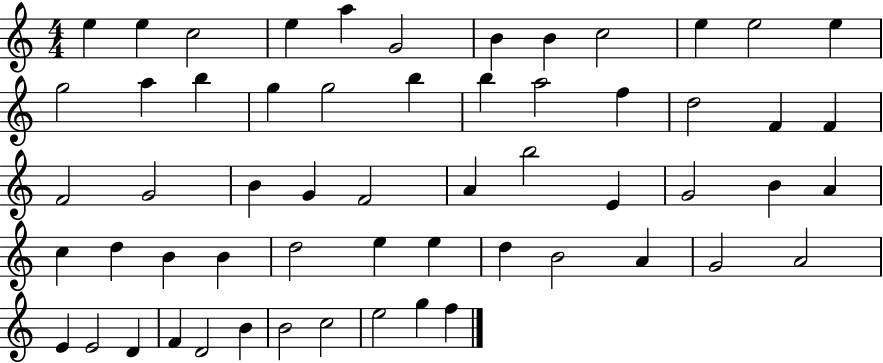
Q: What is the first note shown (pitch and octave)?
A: E5